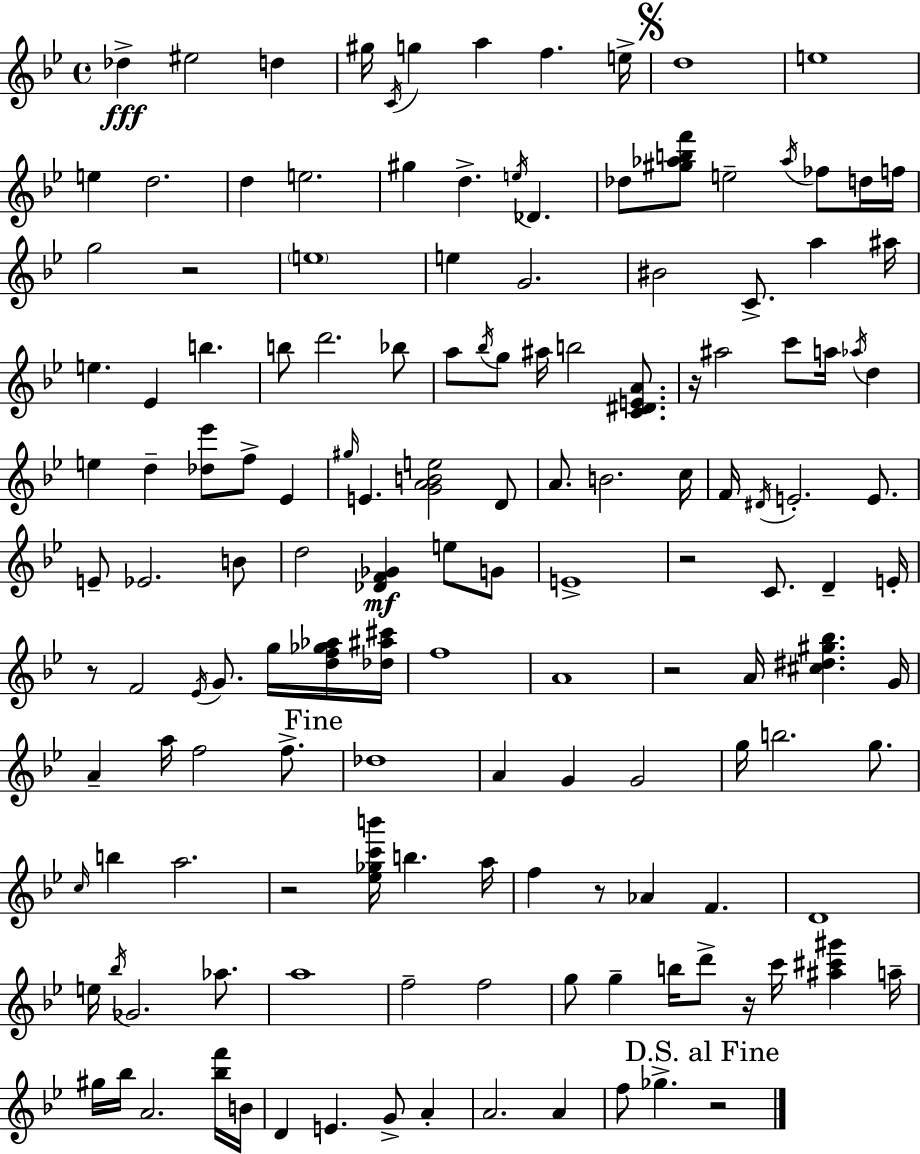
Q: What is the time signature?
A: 4/4